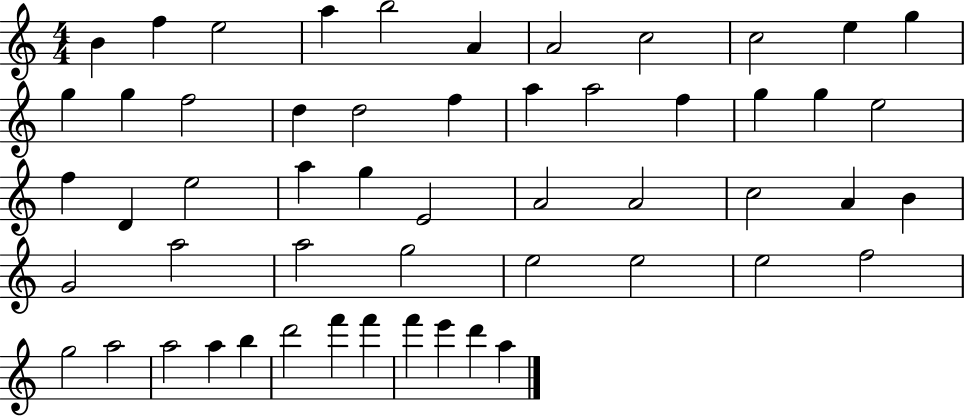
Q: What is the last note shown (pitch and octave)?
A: A5